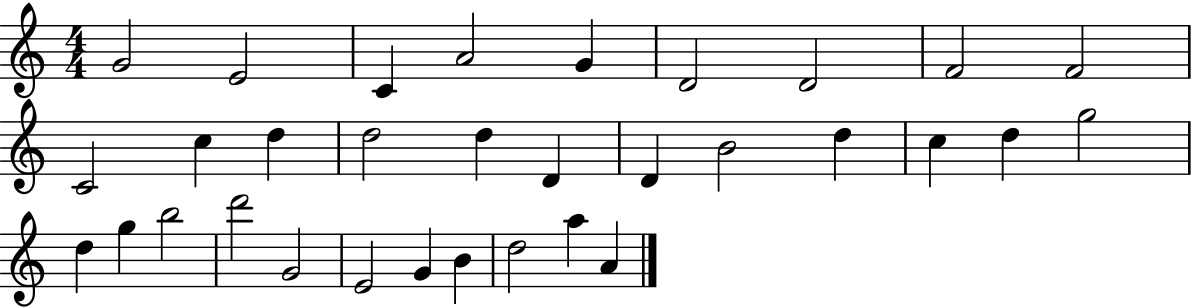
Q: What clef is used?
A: treble